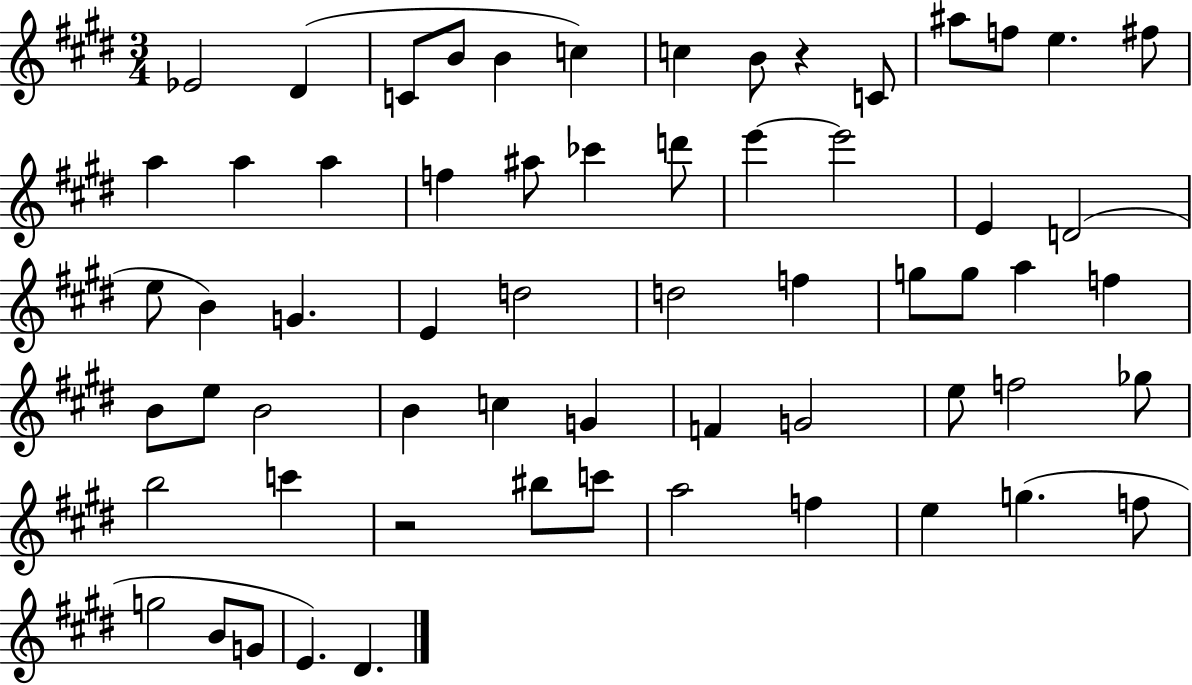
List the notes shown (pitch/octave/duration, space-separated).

Eb4/h D#4/q C4/e B4/e B4/q C5/q C5/q B4/e R/q C4/e A#5/e F5/e E5/q. F#5/e A5/q A5/q A5/q F5/q A#5/e Cb6/q D6/e E6/q E6/h E4/q D4/h E5/e B4/q G4/q. E4/q D5/h D5/h F5/q G5/e G5/e A5/q F5/q B4/e E5/e B4/h B4/q C5/q G4/q F4/q G4/h E5/e F5/h Gb5/e B5/h C6/q R/h B#5/e C6/e A5/h F5/q E5/q G5/q. F5/e G5/h B4/e G4/e E4/q. D#4/q.